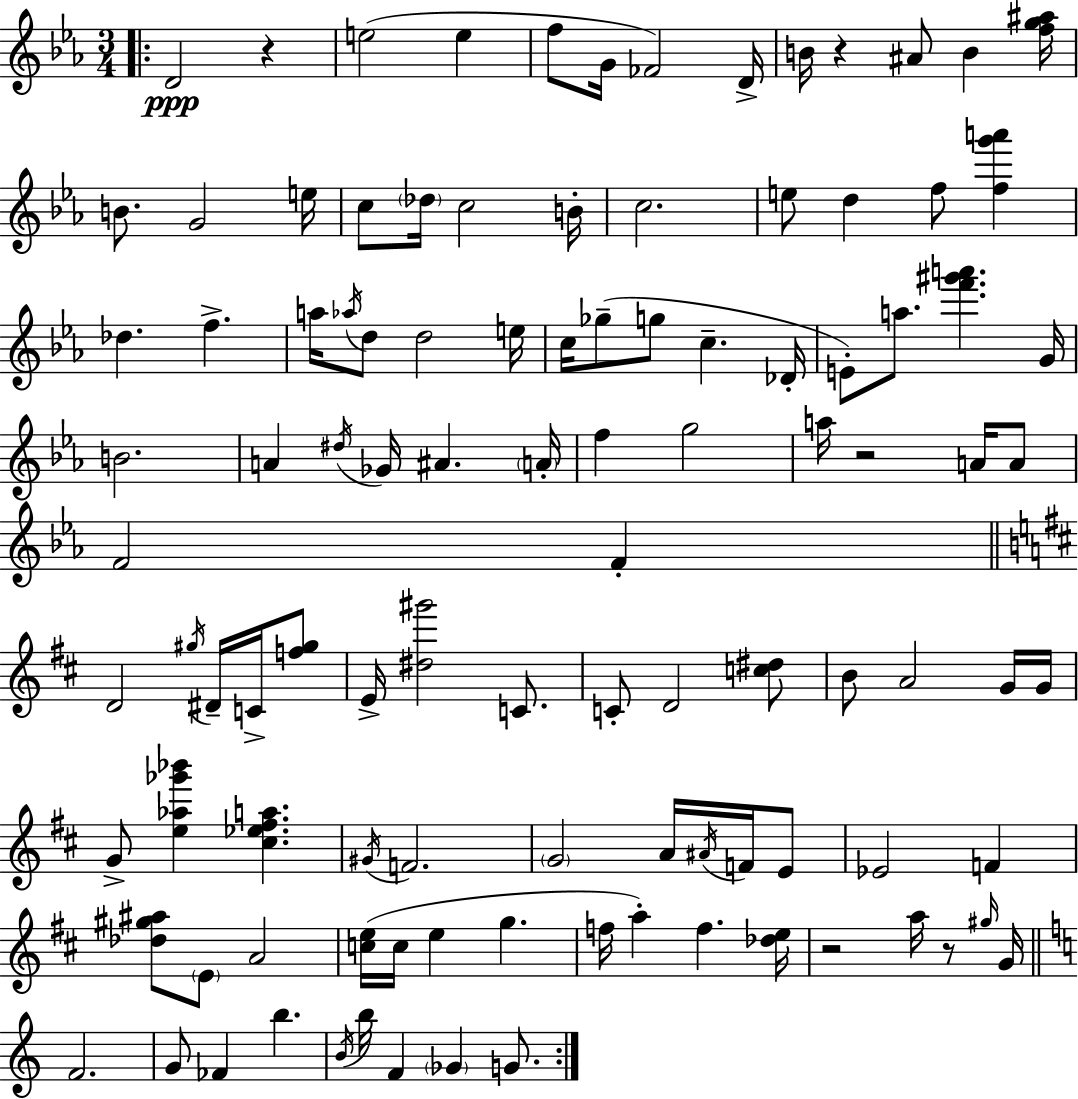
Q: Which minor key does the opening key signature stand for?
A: C minor